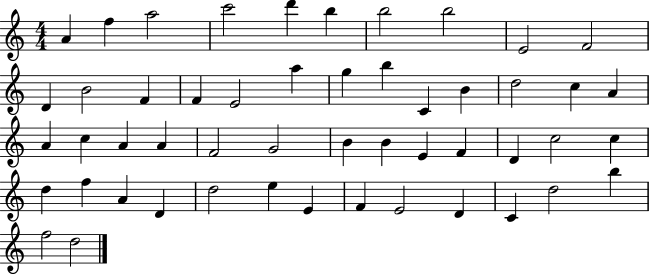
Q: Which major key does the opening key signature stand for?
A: C major